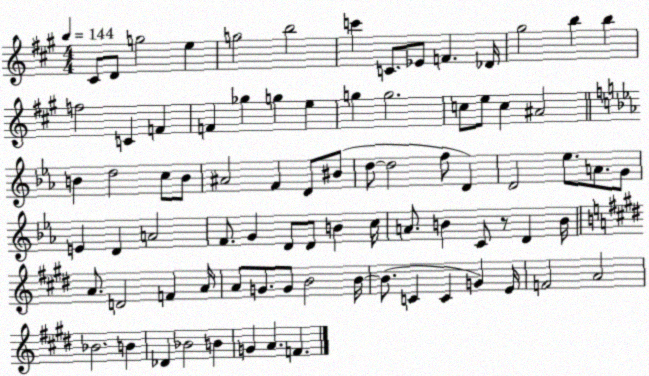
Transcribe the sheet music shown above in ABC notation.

X:1
T:
M:4/4
L:1/8
Q:1/4=144
K:A
C D =g4 e2 | =g4 b4 | =c'2 =C3/2 _E =F3 _D/2 | g4 b2 b2 |
=f4 =C2 =F2 | =F2 _g2 =g2 e2 | =g2 =g6 | =c e =c2 ^A4 ||
K:Eb
=B2 d4 c =B | ^A4 F2 D (^B | d- d4 f D2) | D4 e3/2 =A3/2 G |
=E2 D2 =A4 | F3/2 G2 D D =B2 c/2 | =A3/2 =B2 C z D2 =B/2 ||
K:E
A3/2 =D4 =F2 A/2 | A =G3/2 =G B4 B/2- | (B3/2 =C2 =C2 =G2) E/2 | =F4 A4 |
_B6 =B2 | _D2 _B4 =B2 | =G2 A3 =F3 |]